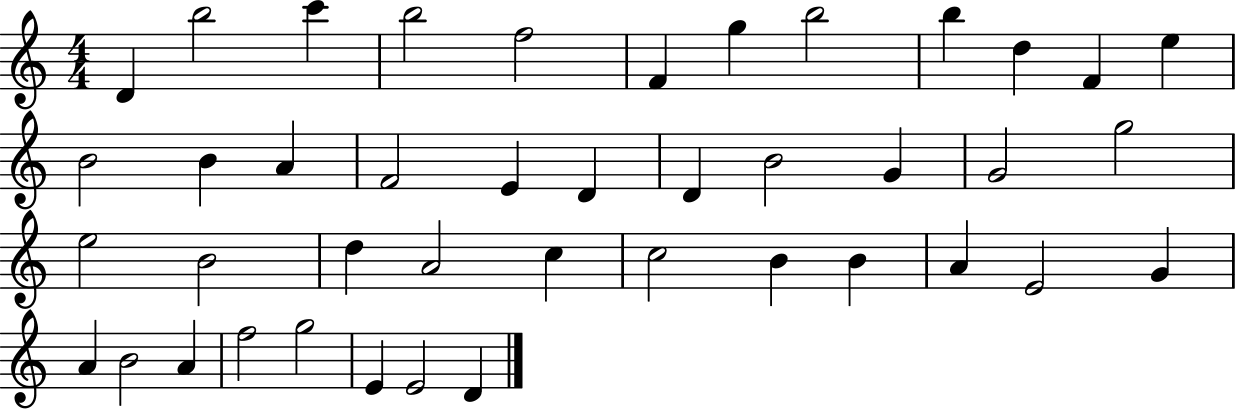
X:1
T:
M:4/4
L:1/8
K:C
D2 b4 c'2 | b4 f4 | F2 g2 b4 | b2 d2 F2 e2 |
B4 B2 A2 | F4 E2 D2 | D2 B4 G2 | G4 g4 |
e4 B4 | d2 A4 c2 | c4 B2 B2 | A2 E4 G2 |
A2 B4 A2 | f4 g4 | E2 E4 D2 |]